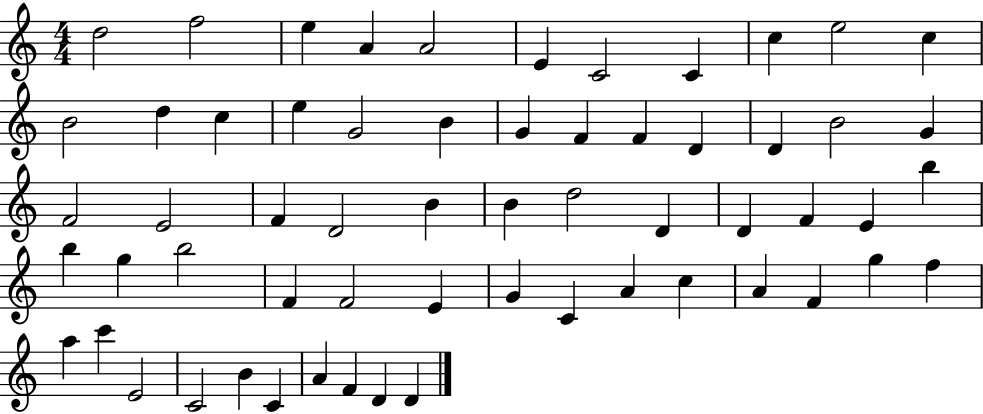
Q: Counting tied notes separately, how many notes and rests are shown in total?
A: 60